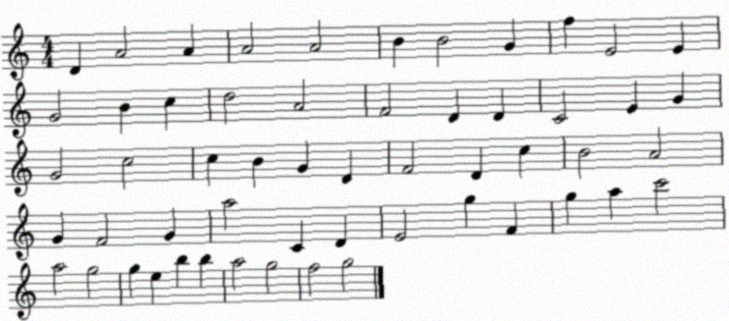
X:1
T:
M:4/4
L:1/8
K:C
D2 A4 A2 | A4 A4 | B2 B4 G2 | f2 E4 E2 |
G4 B2 c2 | d4 A4 | F4 D2 D2 | C4 E2 G2 |
G4 c4 | c2 B2 G2 D2 | F4 D2 c2 | B4 A4 |
G2 F4 G2 | a4 C2 D2 | E4 g2 F2 | g2 a2 c'4 |
a4 g4 | g2 e2 b2 b2 | a4 g4 | f4 g4 |]